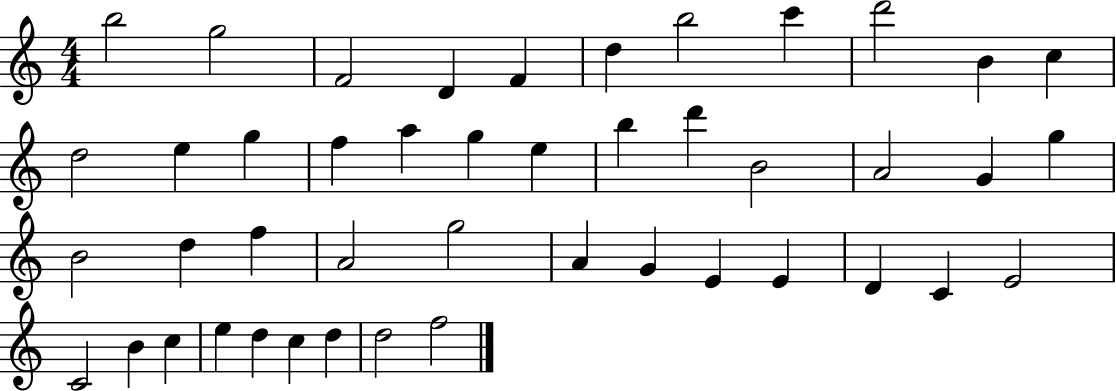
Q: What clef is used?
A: treble